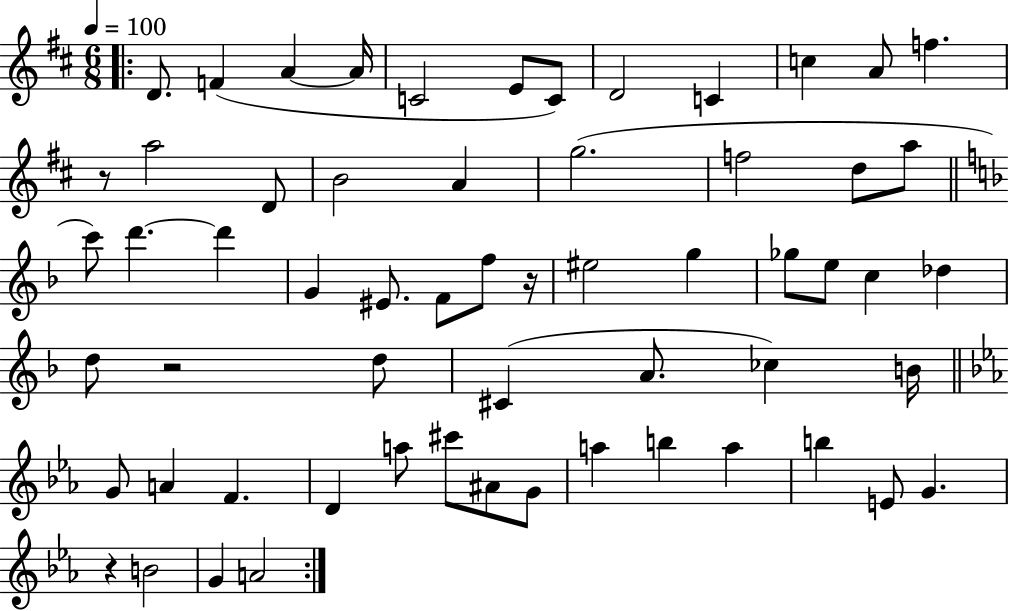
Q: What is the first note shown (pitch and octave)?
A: D4